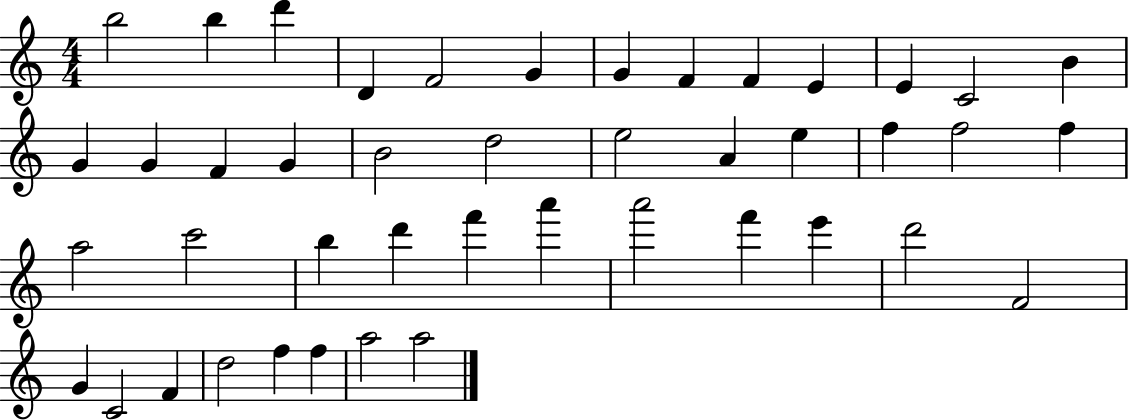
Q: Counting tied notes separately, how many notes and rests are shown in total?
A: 44